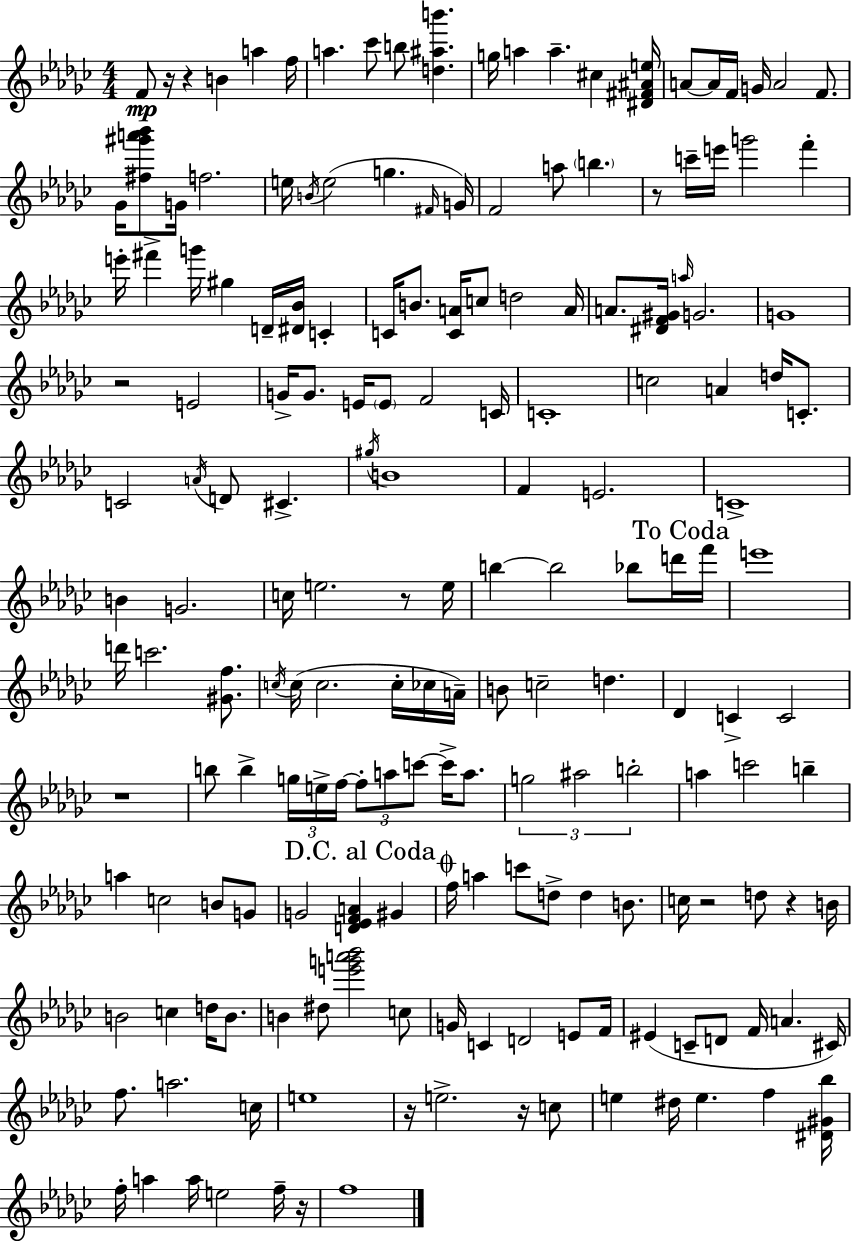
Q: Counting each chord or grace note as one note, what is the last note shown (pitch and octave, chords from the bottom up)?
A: F5